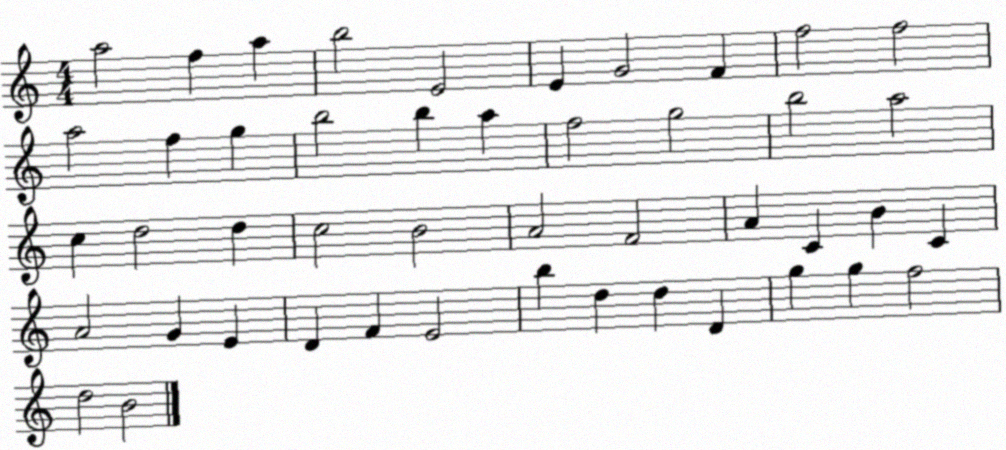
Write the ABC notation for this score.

X:1
T:
M:4/4
L:1/8
K:C
a4 f2 a2 | b4 E4 | E2 G4 F2 | f4 f4 |
a4 f2 g2 | b4 b2 a2 | f4 g4 | b4 a4 |
c2 d4 d2 | c4 B4 | A4 F4 | A2 C2 B2 C2 |
A4 G2 E2 | D2 F2 E4 | b2 d2 d2 D2 | g2 g2 f4 |
d4 B4 |]